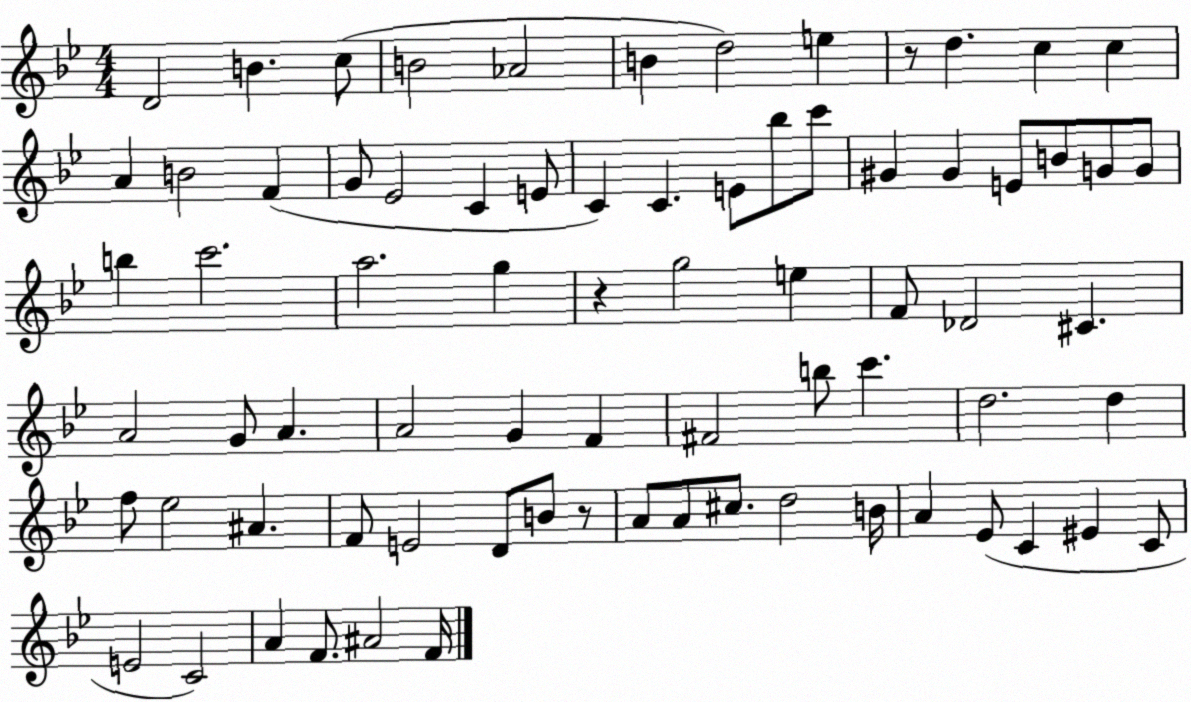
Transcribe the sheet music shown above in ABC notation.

X:1
T:
M:4/4
L:1/8
K:Bb
D4 =B3 (c | =B4 _A4 | =B2 d4) =e2 | z d3 c2 c2 |
A2 =B4 (F2 | G E4 C2 =E | C2) C3 =E b c' | ^G2 ^G2 =E =B =G =G |
=b2 c'6 | a6 g2 | z2 g4 =e2 | F _D4 ^C3 |
A4 G A3 | A4 G2 F2 | ^F4 =b c'3 | d6 d2 |
f e4 ^A3 | F =E4 D =B z | A A ^c3/2 d4 =B/2 | A2 (E C2 ^E2 C |
=E4 C4) | A2 F3/2 ^A4 F/2 |]